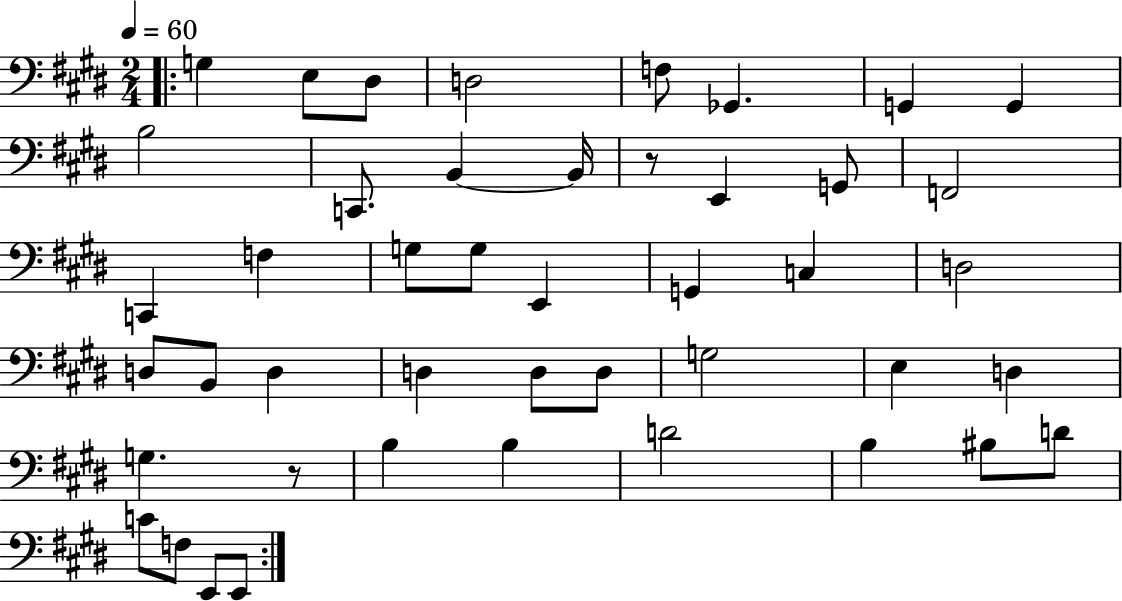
G3/q E3/e D#3/e D3/h F3/e Gb2/q. G2/q G2/q B3/h C2/e. B2/q B2/s R/e E2/q G2/e F2/h C2/q F3/q G3/e G3/e E2/q G2/q C3/q D3/h D3/e B2/e D3/q D3/q D3/e D3/e G3/h E3/q D3/q G3/q. R/e B3/q B3/q D4/h B3/q B#3/e D4/e C4/e F3/e E2/e E2/e